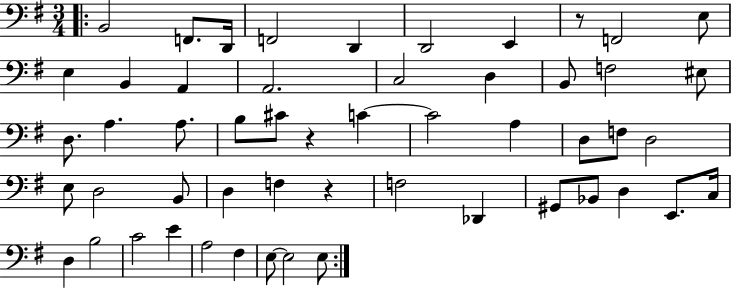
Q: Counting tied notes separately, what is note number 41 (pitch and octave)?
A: C3